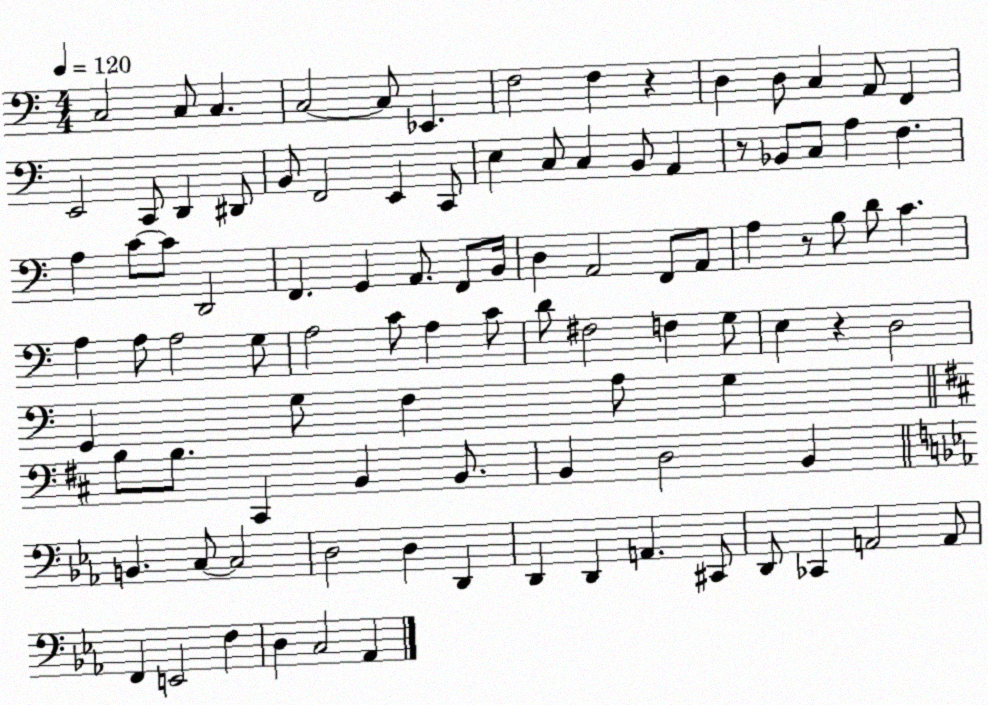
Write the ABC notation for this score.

X:1
T:
M:4/4
L:1/8
Q:1/4=120
K:C clef=bass
C,4 C, C,3 | C,4- C, _E,,3 | F,4 F,2 z2 | D,2 D, C,2 A,, F,,2 |
E,,4 C,, D,,2 ^D,, | B,, F,,4 E,,2 C,, | E,2 C, C,2 B,, A,,2 | z _B,, C, A,2 F,3 |
A,2 C- C D,,4 | F,,3 G,,2 A,,3/2 F,, B,,/2 | D,2 A,,4 F,, A,, | A,2 z B, D C3 |
A,2 A, A,4 G, | A,4 C A,2 C | D ^F,4 =F,2 G, | E,2 z2 D,4 |
G,,2 G, F,2 A, G,2 ||
K:D clef=bass
B, B,3/2 C,,2 B,,2 B,,3/2 | B,,2 D,4 B,,2 ||
K:Eb clef=bass
=B,,3 C,- C,4 | D,4 D,2 D,,2 | D,,2 D,,2 =A,,3 ^C,, | D,, _C,,2 =A,,4 =A,, |
F,,2 =E,,4 F,2 | D,2 C,4 A,,2 |]